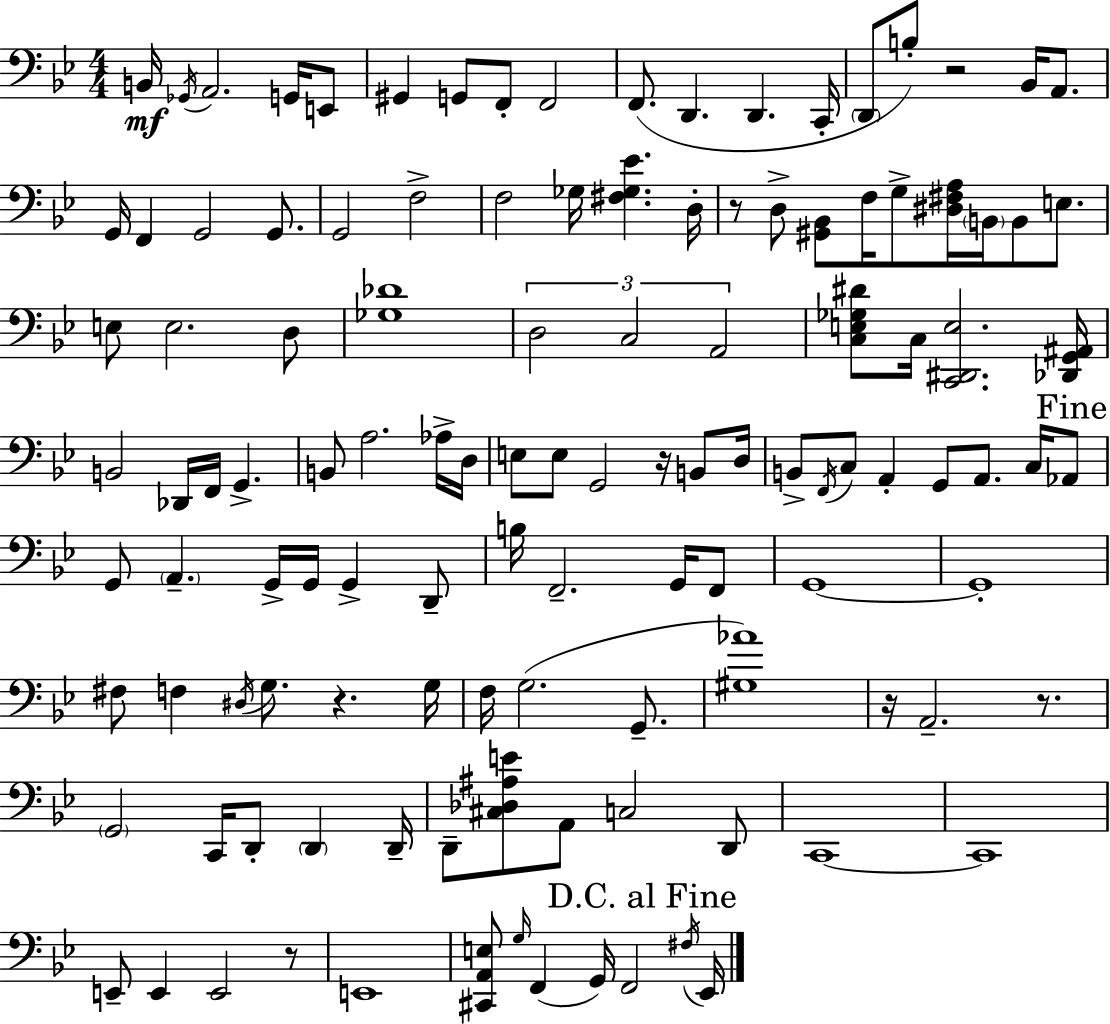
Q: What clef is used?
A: bass